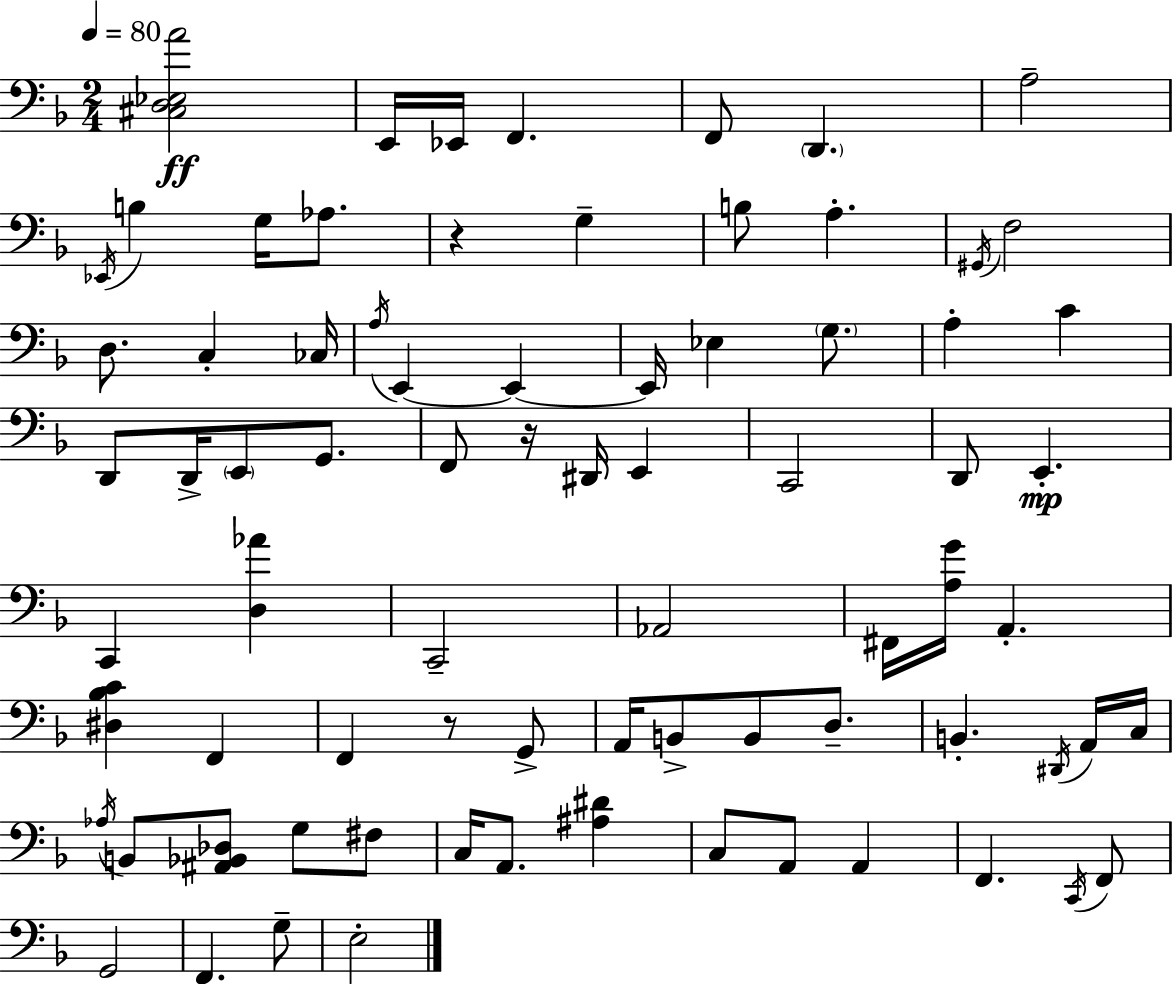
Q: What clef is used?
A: bass